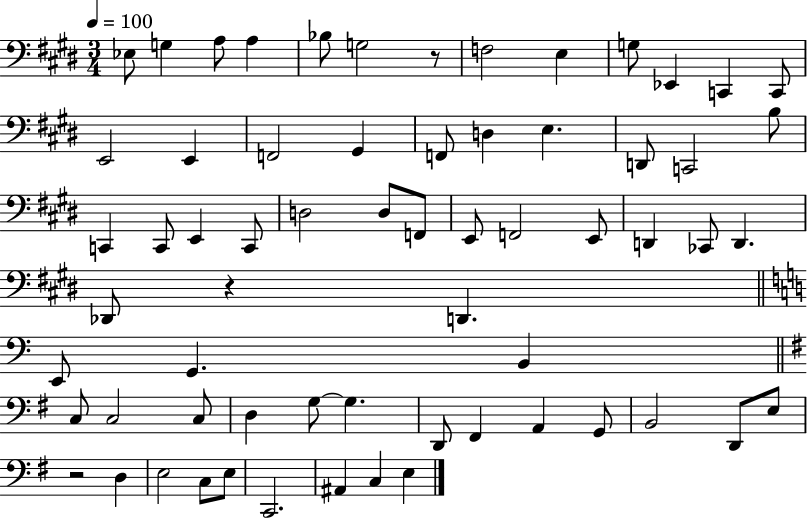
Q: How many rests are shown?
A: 3